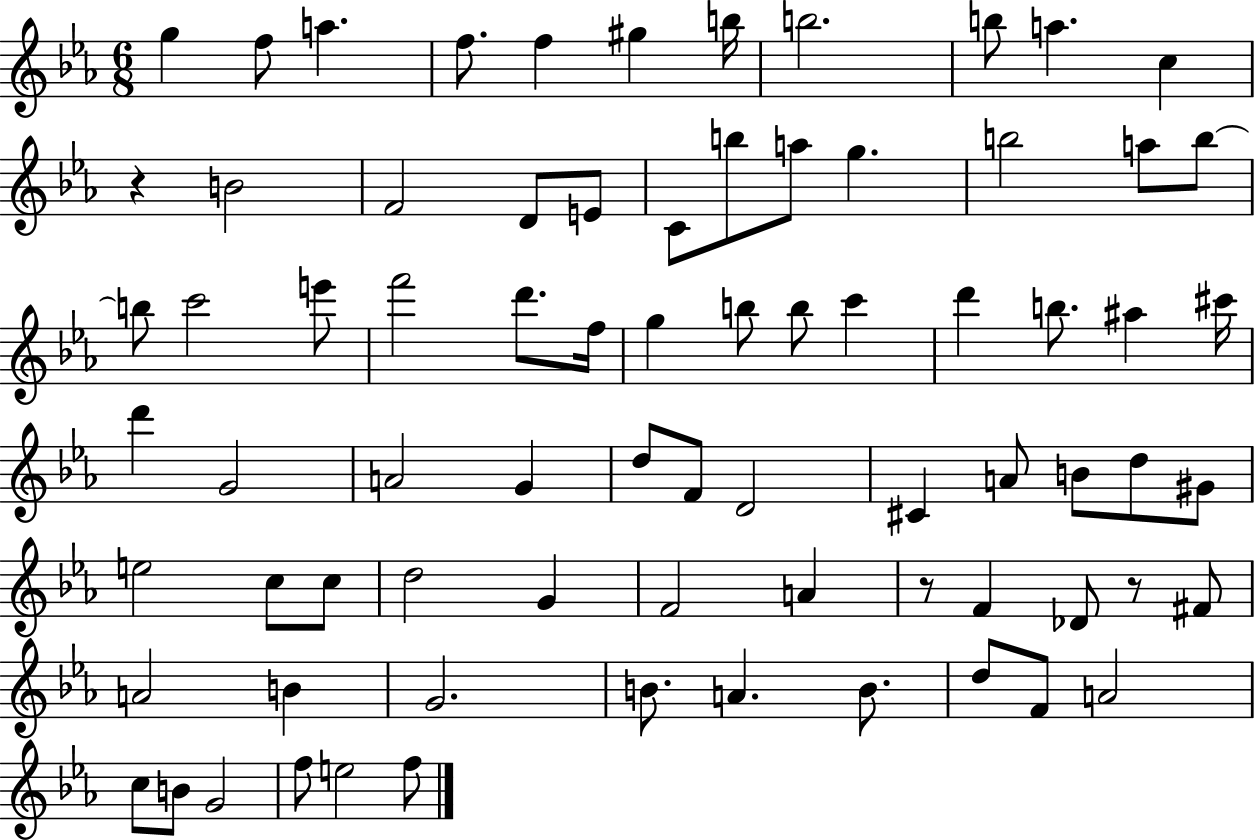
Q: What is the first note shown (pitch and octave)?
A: G5